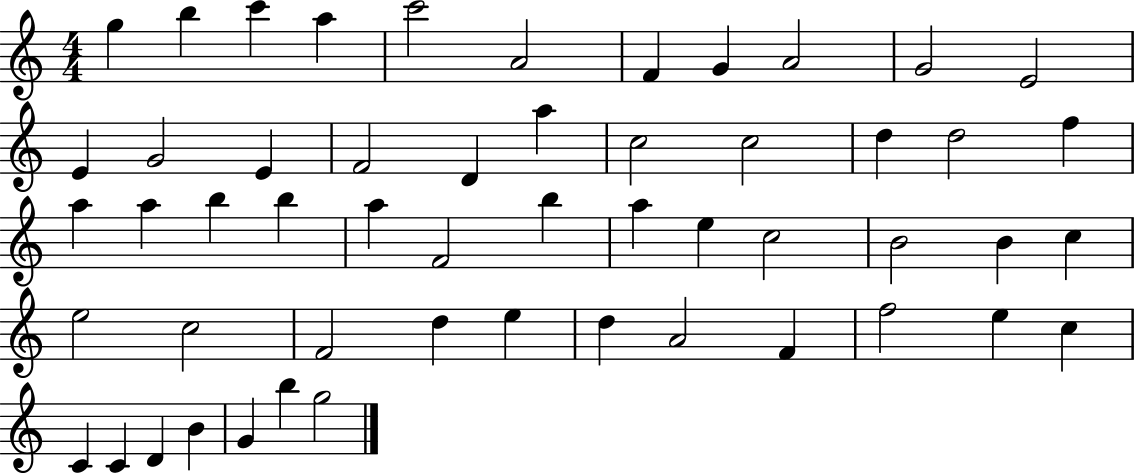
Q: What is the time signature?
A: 4/4